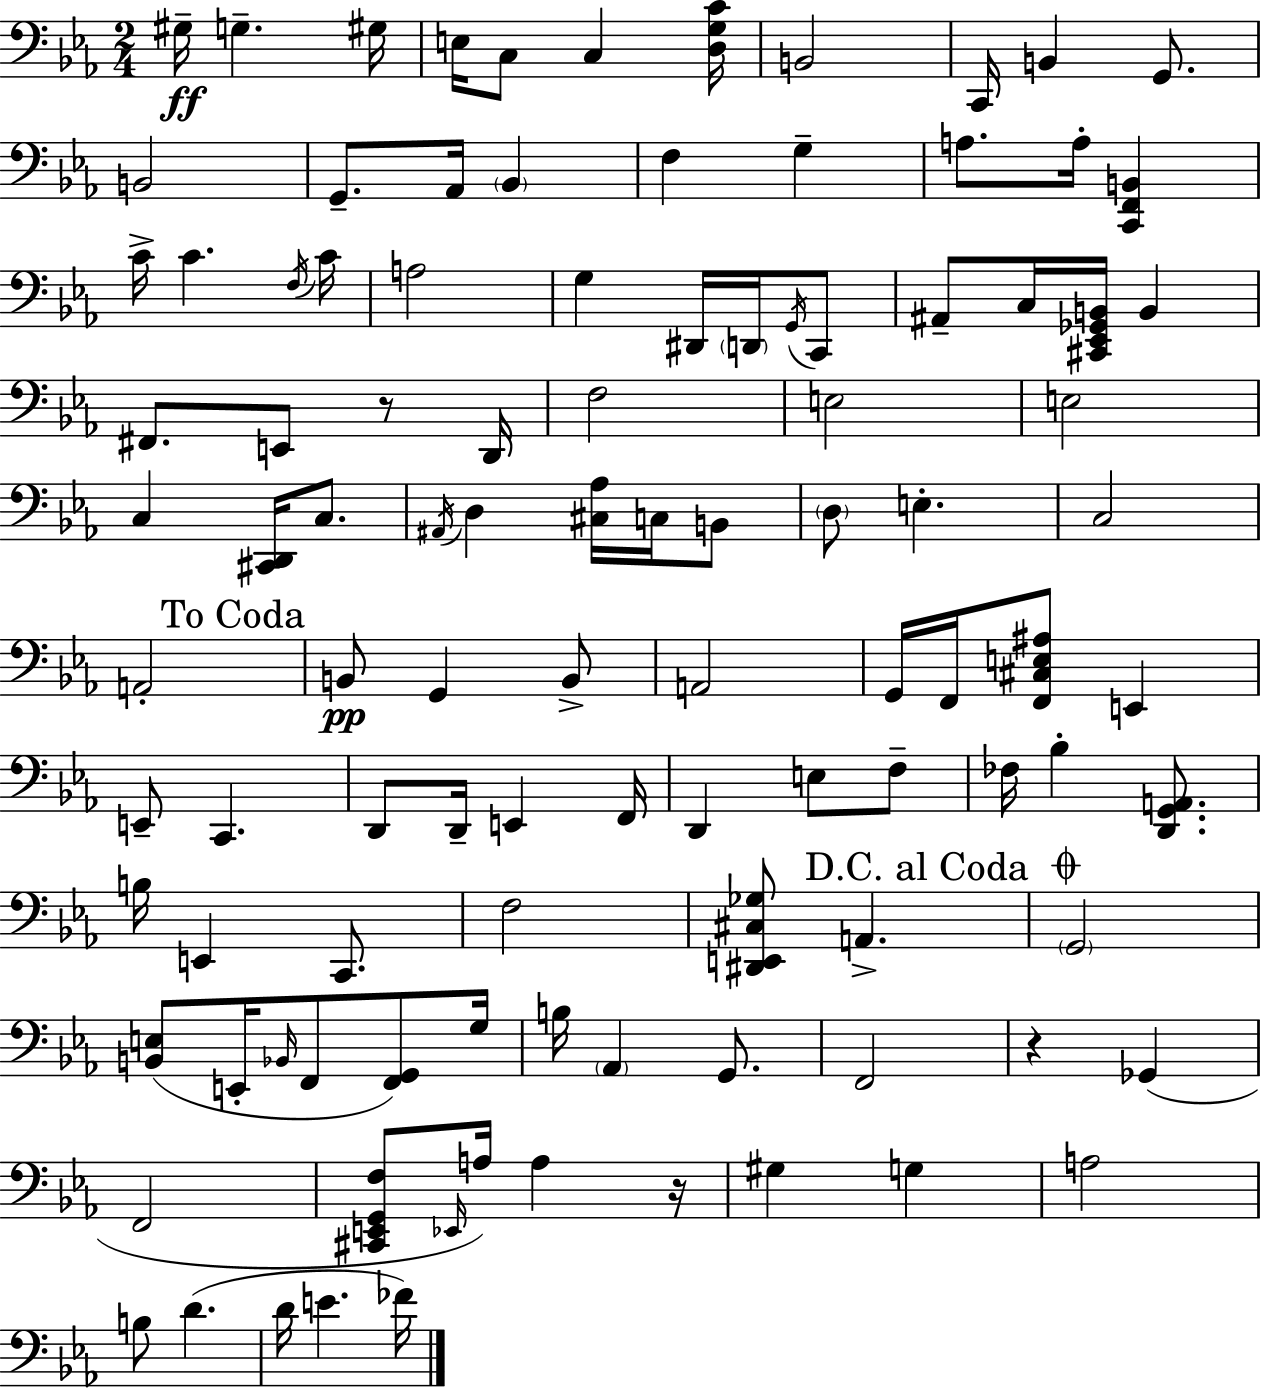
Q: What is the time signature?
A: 2/4